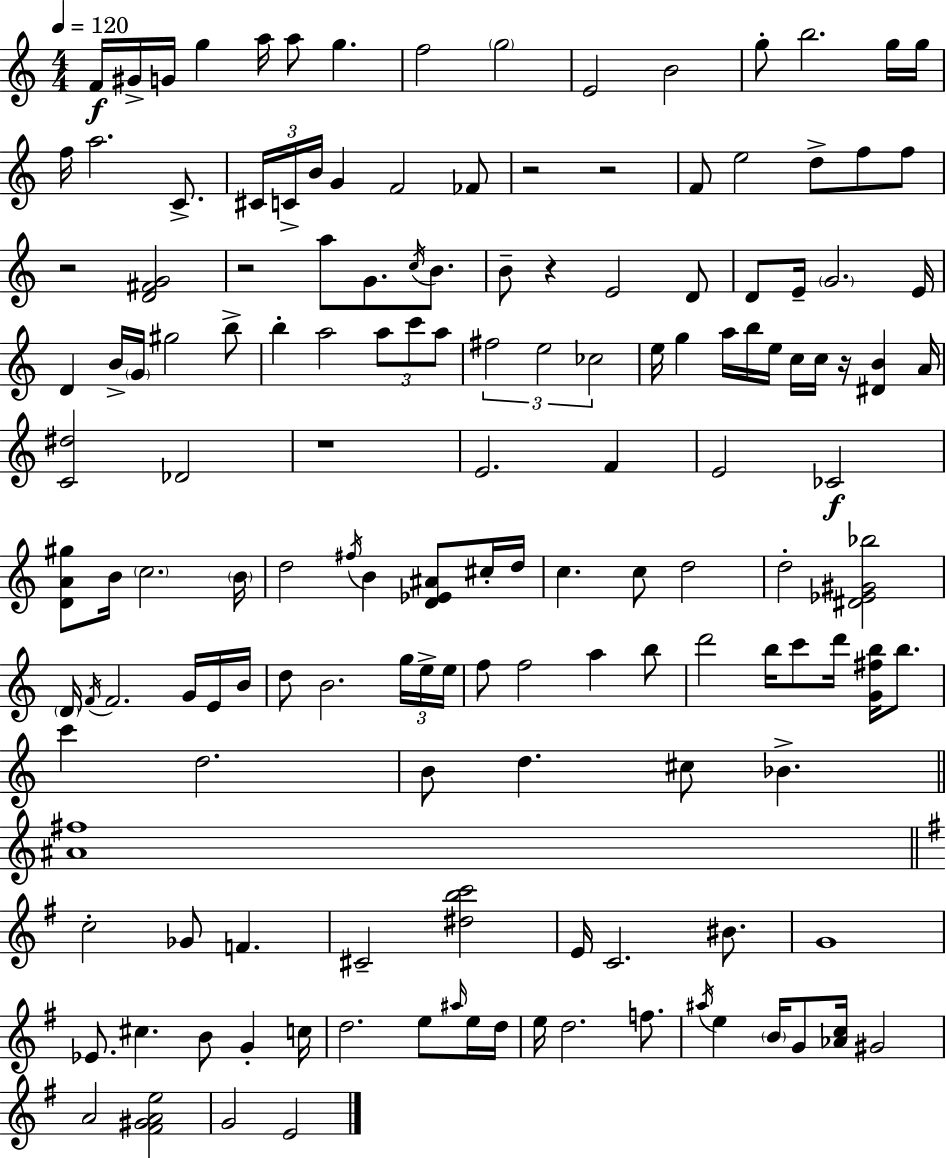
{
  \clef treble
  \numericTimeSignature
  \time 4/4
  \key c \major
  \tempo 4 = 120
  f'16\f gis'16-> g'16 g''4 a''16 a''8 g''4. | f''2 \parenthesize g''2 | e'2 b'2 | g''8-. b''2. g''16 g''16 | \break f''16 a''2. c'8.-> | \tuplet 3/2 { cis'16 c'16-> b'16 } g'4 f'2 fes'8 | r2 r2 | f'8 e''2 d''8-> f''8 f''8 | \break r2 <d' fis' g'>2 | r2 a''8 g'8. \acciaccatura { c''16 } b'8. | b'8-- r4 e'2 d'8 | d'8 e'16-- \parenthesize g'2. e'16 | \break d'4 b'16-> \parenthesize g'16 gis''2 b''8-> | b''4-. a''2 \tuplet 3/2 { a''8 c'''8 a''8 } | \tuplet 3/2 { fis''2 e''2 ces''2 } | e''16 g''4 a''16 b''16 e''16 c''16 c''16 r16 <dis' b'>4 a'16 | \break <c' dis''>2 des'2 | r1 | e'2. f'4 | e'2 ces'2\f | \break <d' a' gis''>8 b'16 \parenthesize c''2. \parenthesize b'16 | d''2 \acciaccatura { fis''16 } b'4 <d' ees' ais'>8 cis''16-. d''16 | c''4. c''8 d''2 | d''2-. <dis' ees' gis' bes''>2 | \break \parenthesize d'16 \acciaccatura { f'16 } f'2. g'16 e'16 b'16 | d''8 b'2. \tuplet 3/2 { g''16 e''16-> e''16 } | f''8 f''2 a''4 b''8 | d'''2 b''16 c'''8 d'''16 <g' fis'' b''>16 b''8. | \break c'''4 d''2. | b'8 d''4. cis''8 bes'4.-> | \bar "||" \break \key c \major <ais' fis''>1 | \bar "||" \break \key e \minor c''2-. ges'8 f'4. | cis'2-- <dis'' b'' c'''>2 | e'16 c'2. bis'8. | g'1 | \break ees'8. cis''4. b'8 g'4-. c''16 | d''2. e''8 \grace { ais''16 } e''16 d''16 | e''16 d''2. f''8. | \acciaccatura { ais''16 } e''4 \parenthesize b'16 g'8 <aes' c''>16 gis'2 | \break a'2 <fis' gis' a' e''>2 | g'2 e'2 | \bar "|."
}